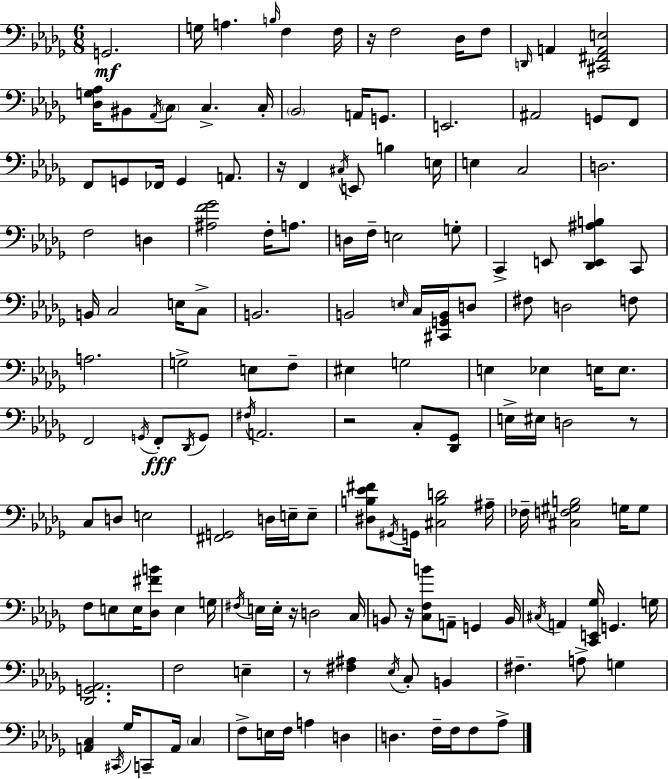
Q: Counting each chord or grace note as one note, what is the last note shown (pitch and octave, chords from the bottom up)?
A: Ab3